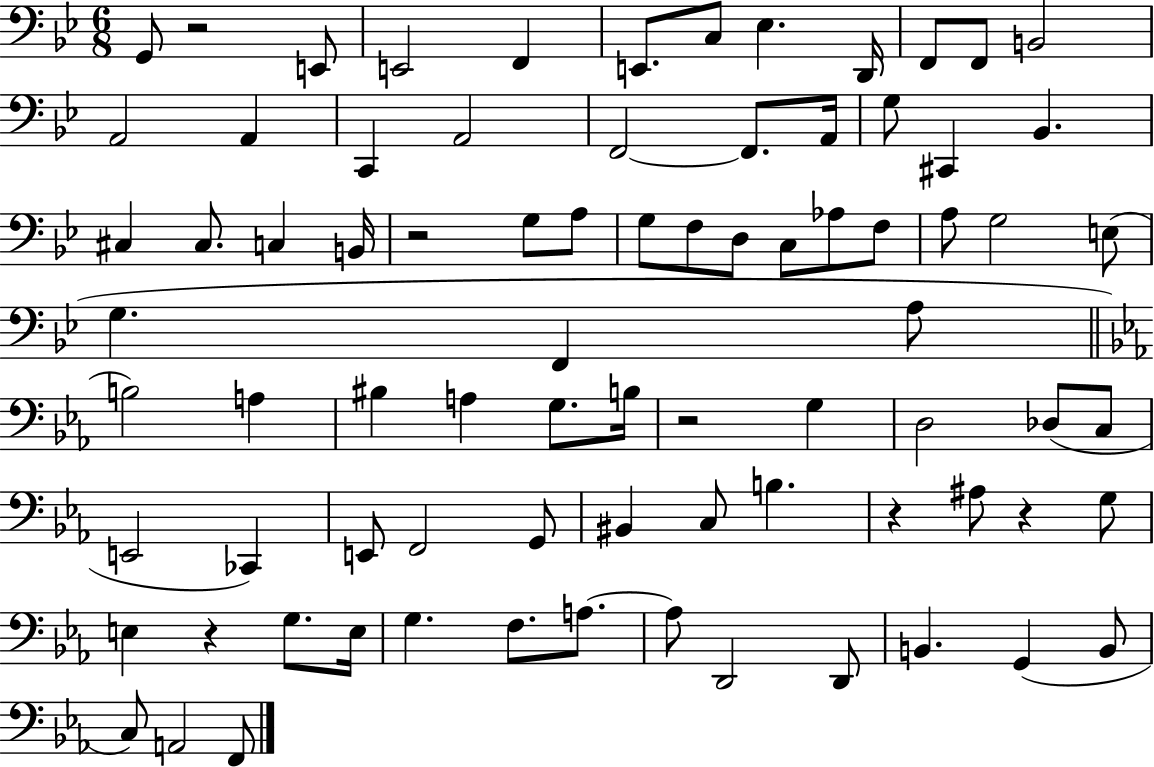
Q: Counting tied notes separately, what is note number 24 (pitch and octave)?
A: C3